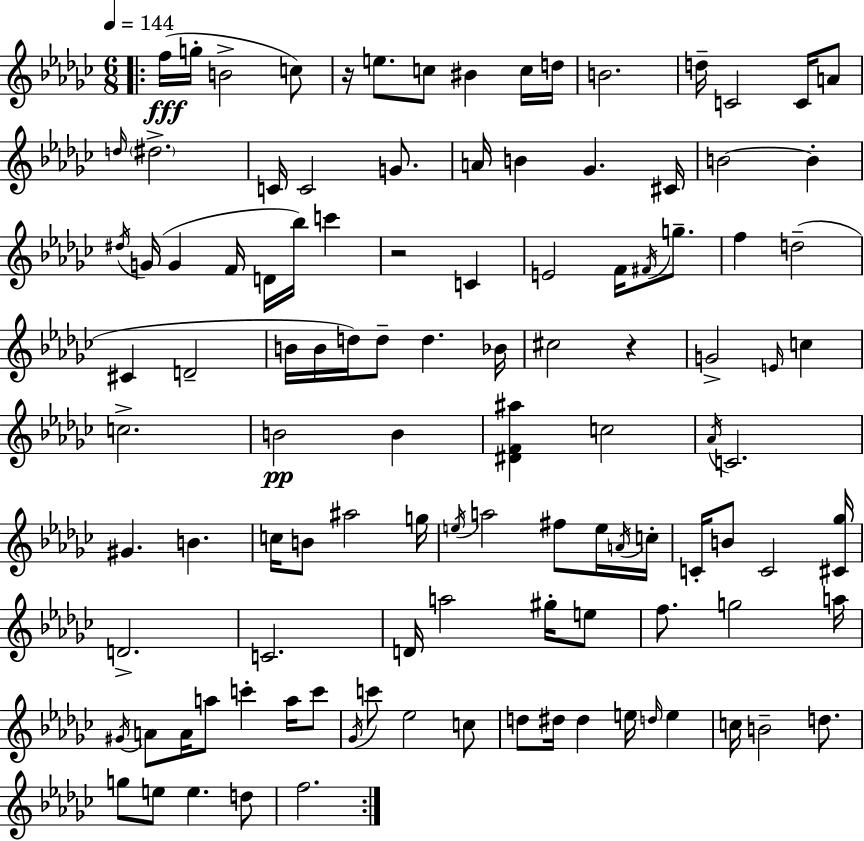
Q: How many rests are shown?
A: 3